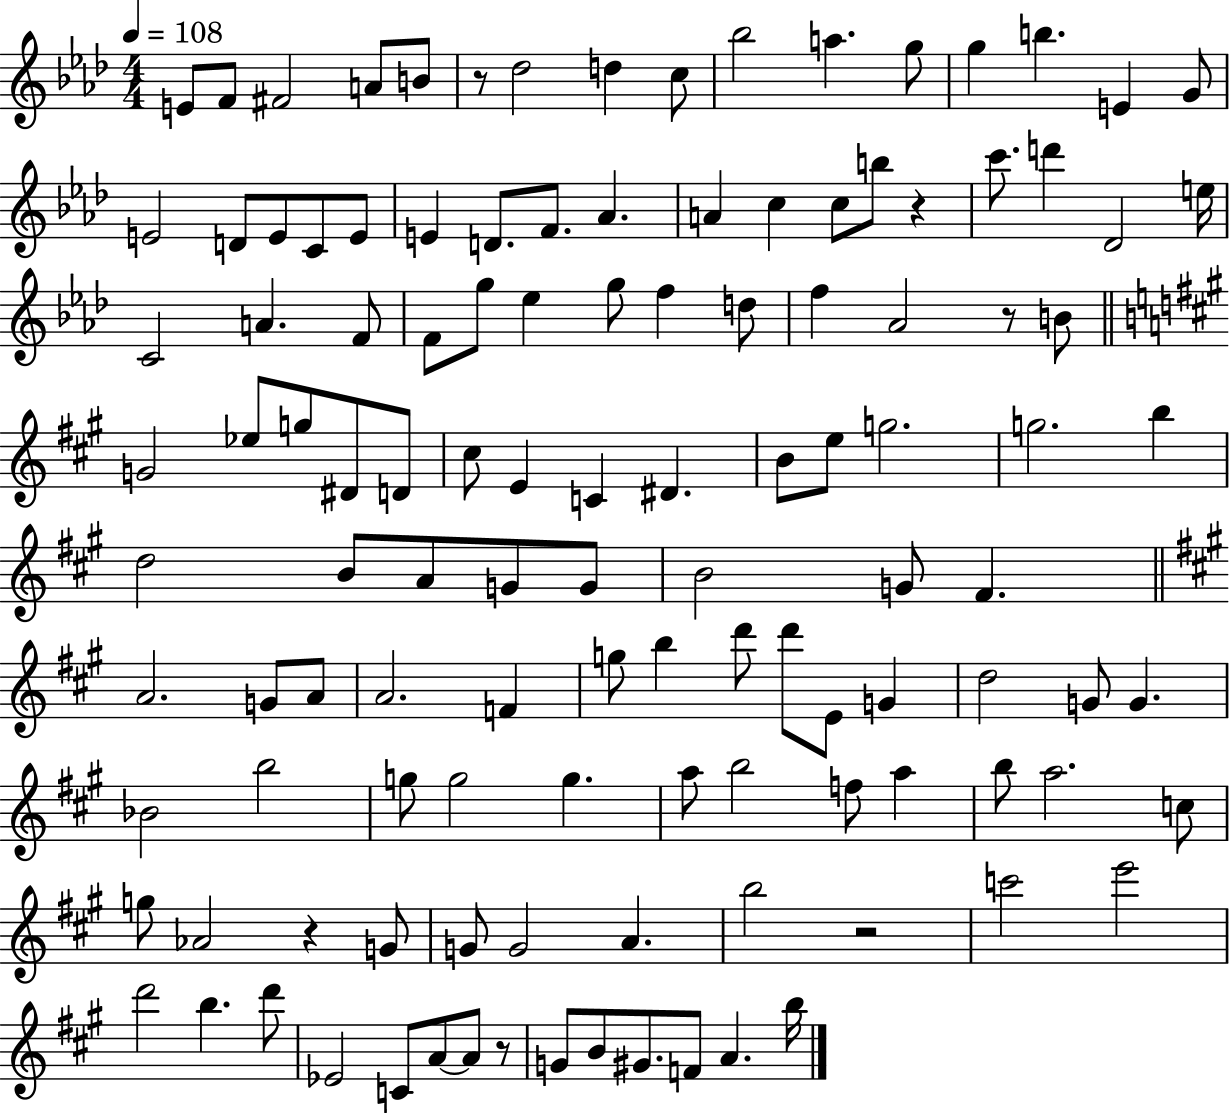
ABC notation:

X:1
T:
M:4/4
L:1/8
Q:1/4=108
K:Ab
=E F ^F4 =A =B | z d4 =d2 c | b4 =a3 g | g2 =b3 =E2 G |
=E4 =D =E C =E | =E2 =D3/2 F3/2 A3 | =A2 c2 c =b z2 | c'3/2 =d'2 _D4 =e/2 |
C4 =A3 F | F g e2 g f2 =d | f2 A4 z =B ||
K:A
=G4 _e =g ^D =D | c E2 =C2 ^D3 | B e =g6 | =g6 b2 |
d4 B A =G =G | B4 =G F3 ||
K:A
A6 =G A | A6 =F2 | =g b2 d' d' E =G2 | d4 =G =G3 |
_B4 =b4 | =g =g4 =g3 | a b4 =f a2 | b a6 =c |
=g _A4 z2 =G | =G =G4 A3 | b4 z4 | =c'4 e'4 |
d'4 b3 d' | _E4 =C A- A z | =G B ^G3/2 =F A3 b/2 |]